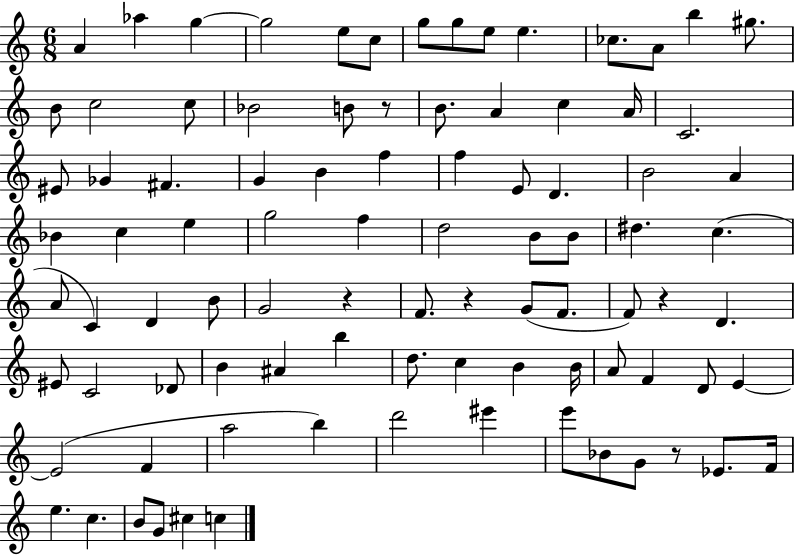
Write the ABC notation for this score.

X:1
T:
M:6/8
L:1/8
K:C
A2 _a2 g2- | g4 e c | g g e e3 | _c3/2 A b2 ^g3/2 |
B c4 c | _B4 =B z | B3/2 A2 c2 A/2 | C6 |
^E _G2 ^F3 | G2 B2 f2 | f2 E D3 | B4 A2 |
_B2 c2 e2 | g4 f2 | d4 B B | ^d3 (c3 |
A C2) D2 B | G4 z2 | F3/2 z2 (G F3/2 | F) z2 D3 |
^E C4 _D | B2 ^A2 b2 | d3/2 c2 B2 B/2 | A F2 D E2- |
(E4 F2 | a4 b2) | d'4 ^e'2 | e' _B G z _E3/2 F/2 |
e3 c3 | B G ^c2 =c2 |]